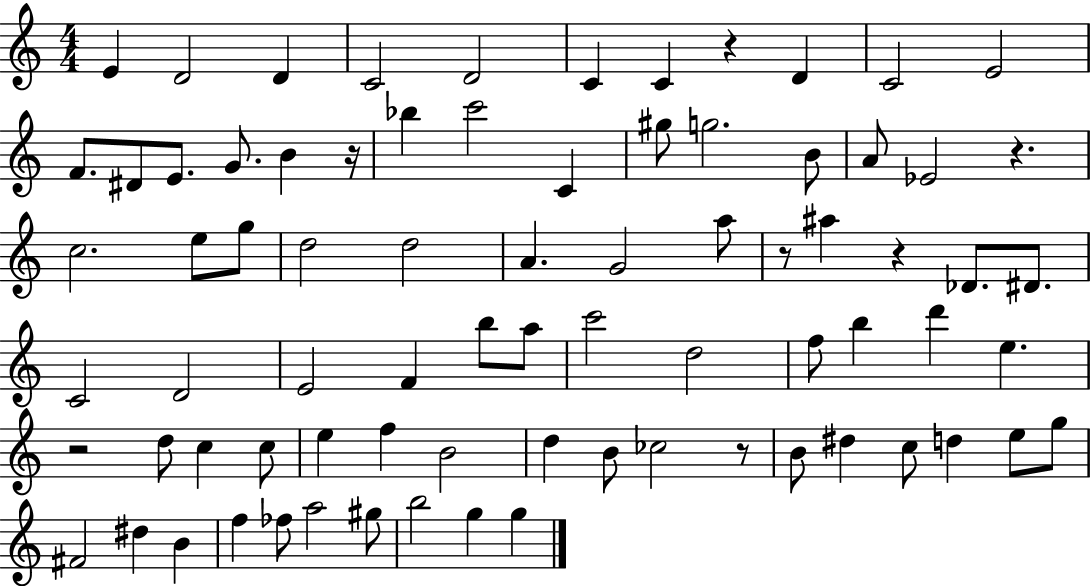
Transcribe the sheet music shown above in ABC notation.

X:1
T:
M:4/4
L:1/8
K:C
E2 D4 D2 | C4 D4 | C2 C2 z2 D2 | C4 E4 |
F3/2 ^D E3/2 G3/2 B2 z/2 | _b2 c'4 C2 | ^g =g6 B | A _E4 z3 |
c6 e g | d4 d4 | A3 G4 a | z ^a2 z2 _D3/2 ^D3/2 |
C4 D4 | E4 F2 b a | c'4 d4 | f b2 d'2 e3 |
z4 d c2 c | e2 f2 B4 | d2 B _c4 z | B ^d2 c =d2 e g |
^F4 ^d2 B2 | f2 _f a4 ^g | b4 g2 g2 |]